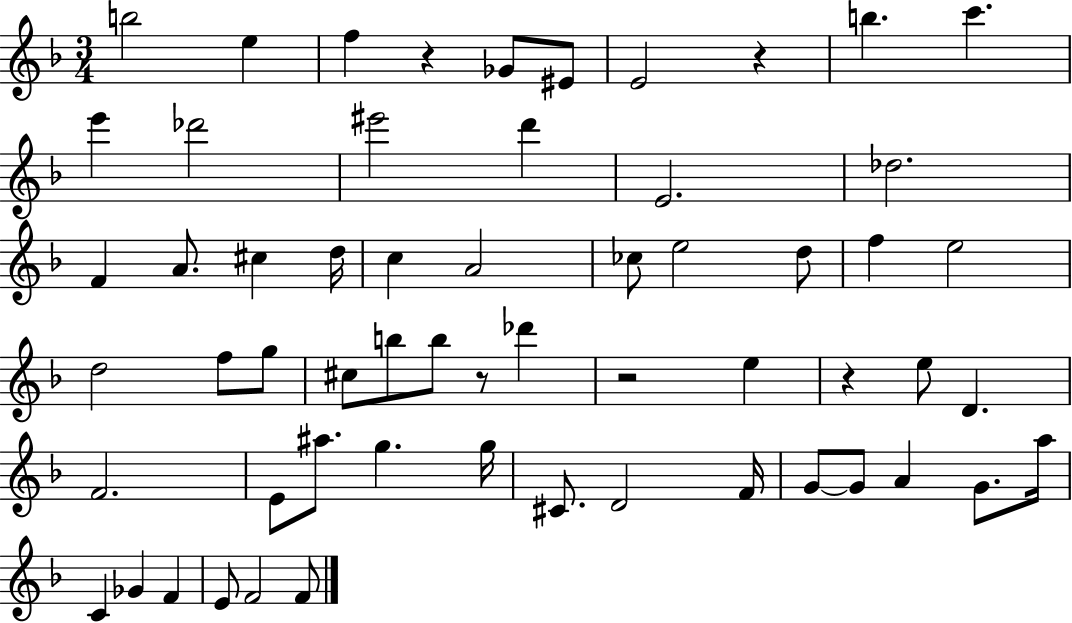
B5/h E5/q F5/q R/q Gb4/e E#4/e E4/h R/q B5/q. C6/q. E6/q Db6/h E#6/h D6/q E4/h. Db5/h. F4/q A4/e. C#5/q D5/s C5/q A4/h Cb5/e E5/h D5/e F5/q E5/h D5/h F5/e G5/e C#5/e B5/e B5/e R/e Db6/q R/h E5/q R/q E5/e D4/q. F4/h. E4/e A#5/e. G5/q. G5/s C#4/e. D4/h F4/s G4/e G4/e A4/q G4/e. A5/s C4/q Gb4/q F4/q E4/e F4/h F4/e